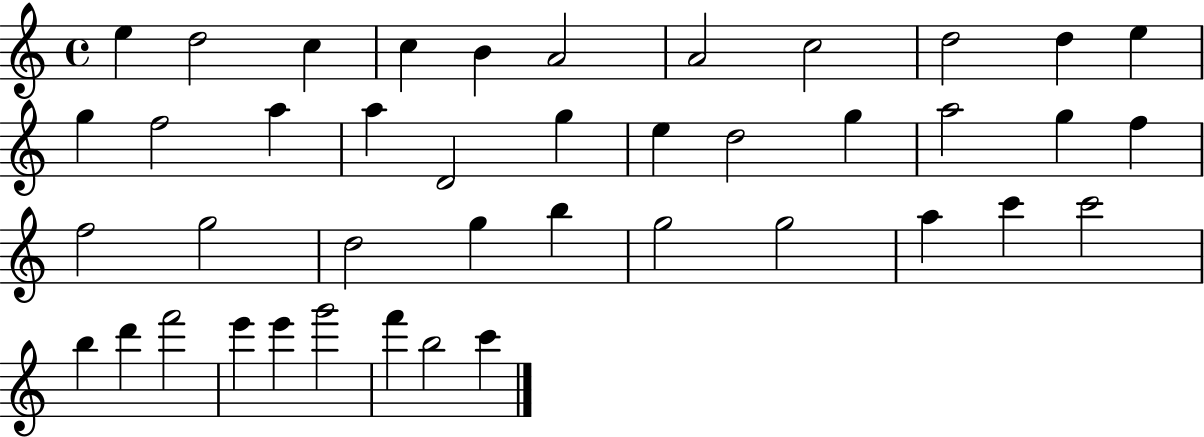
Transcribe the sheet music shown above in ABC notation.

X:1
T:
M:C
L:1/8
K:C
e2 d4 c2 | c2 B2 A4 | A4 c4 | d4 d2 e2 |
g2 f4 a2 | a2 D4 g2 | e2 d4 g2 | a4 g2 f2 |
f4 g4 | d4 g2 b2 | g4 g4 | a2 c'2 c'4 |
b2 d'2 f'4 | e'2 e'2 g'4 | f'2 b4 c'2 |]